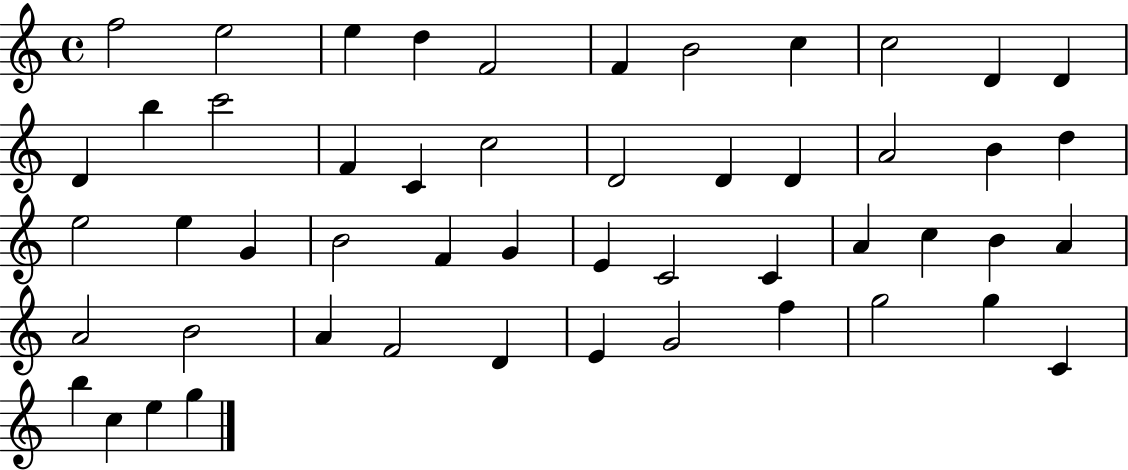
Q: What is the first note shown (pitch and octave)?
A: F5